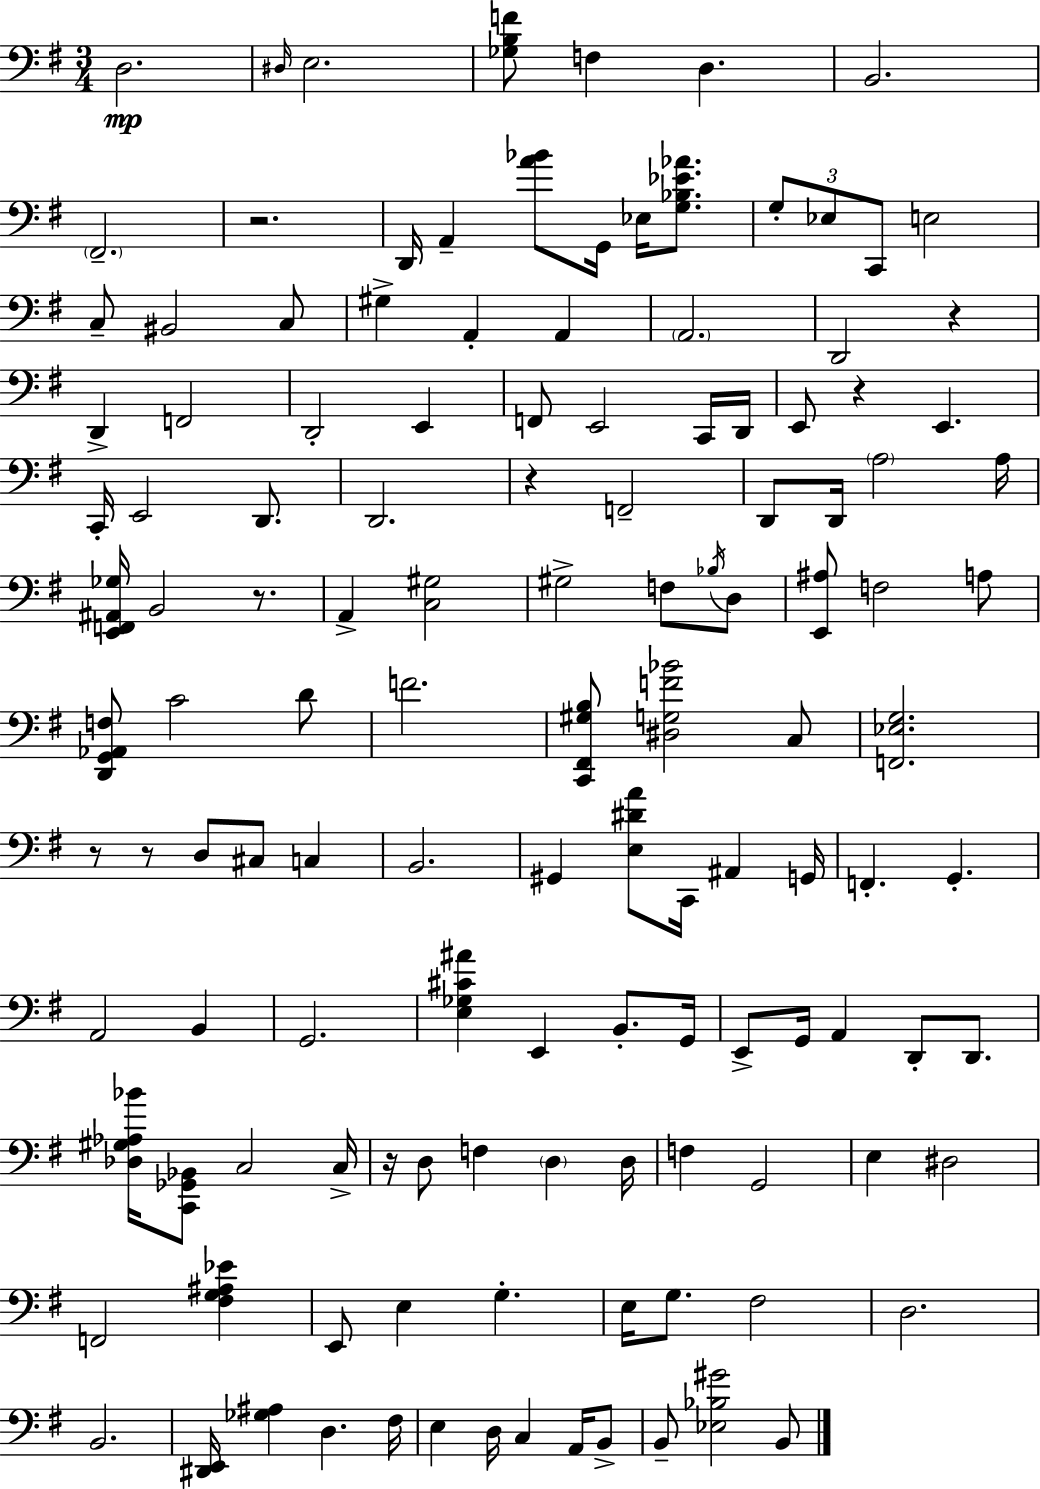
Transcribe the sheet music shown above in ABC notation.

X:1
T:
M:3/4
L:1/8
K:G clef=bass
!mp!D,6 | {^D,/2} E,6 | [_G,B,=F] =F,2 D,3 | B,,6 |
!tenuto!F,,6 | z6 | D,,/2 !tenuto!A,,2 [A_B] G,,/2 _E,/2 [G,_B,_E_A]3/2 | (3.G, _E, C,, =E,4 |
!tenuto!C, ^B,,4 C, | !accent!^G,2 .A,,2 A,,2 | A,,6 | D,,4 z2 |
!accent!D,,2 =F,,4 | .D,,4 E,,2 | =F,, E,,4 C,,/2 D,,/2 | E,, z2 E,,3 |
.C,,/2 E,,4 D,,3/2 | D,,6 | z2 !tenuto!=F,,4 | D,, D,,/2 A,4 A,/2 |
[E,,=F,,^A,,_G,]/2 B,,4 z3/2 | !accent!A,,2 [C,^G,]4 | !accent!^G,4 =F, {/_B,/2} D, | [E,,^A,] =F,4 =A, |
[D,,G,,_A,,=F,] C4 D | =F6 | [C,,F,,^G,B,] [^D,=G,=F_B]4 C, | [=F,,_E,G,]6 |
z z D, ^C, =C,2 | B,,6 | ^G,,2 [E,^DA] C,,/2 ^A,,2 =G,,/2 | .=F,,3 .G,,3 |
A,,4 B,,2 | G,,6 | [E,_G,^C^A]2 E,,2 .B,,3/2 =G,,/2 | !accent!E,, G,,/2 A,,2 .D,, D,,3/2 |
[_D,^G,_A,_B]/2 [C,,_G,,_B,,] C,4 !accent!C,/2 | z/2 D, =F,2 D,2 D,/2 | =F,2 G,,4 | E,2 ^D,4 |
=F,,4 [^F,G,^A,_E]2 | E,, E,2 .G,3 | E,/2 G,3/2 F,4 | D,6 |
B,,6 | [^D,,E,,]/2 [_G,^A,]2 =D,3 F,/2 | E,2 D,/2 C,2 A,,/2 !accent!B,, | !tenuto!B,, [_E,_B,^G]4 =B,, |]